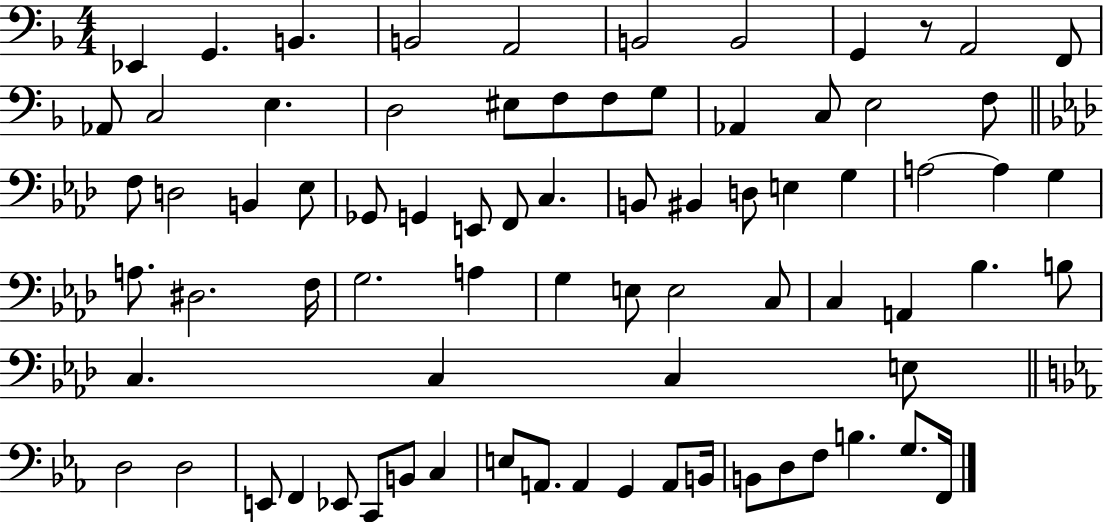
{
  \clef bass
  \numericTimeSignature
  \time 4/4
  \key f \major
  ees,4 g,4. b,4. | b,2 a,2 | b,2 b,2 | g,4 r8 a,2 f,8 | \break aes,8 c2 e4. | d2 eis8 f8 f8 g8 | aes,4 c8 e2 f8 | \bar "||" \break \key aes \major f8 d2 b,4 ees8 | ges,8 g,4 e,8 f,8 c4. | b,8 bis,4 d8 e4 g4 | a2~ a4 g4 | \break a8. dis2. f16 | g2. a4 | g4 e8 e2 c8 | c4 a,4 bes4. b8 | \break c4. c4 c4 e8 | \bar "||" \break \key ees \major d2 d2 | e,8 f,4 ees,8 c,8 b,8 c4 | e8 a,8. a,4 g,4 a,8 b,16 | b,8 d8 f8 b4. g8. f,16 | \break \bar "|."
}